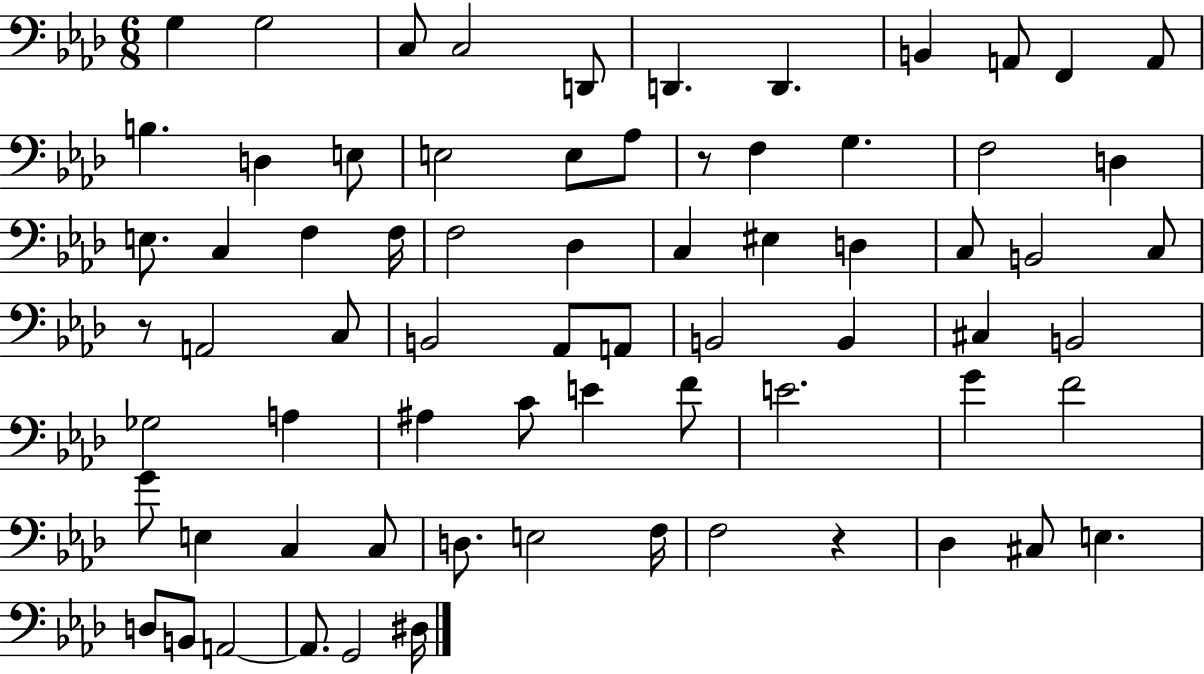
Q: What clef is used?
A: bass